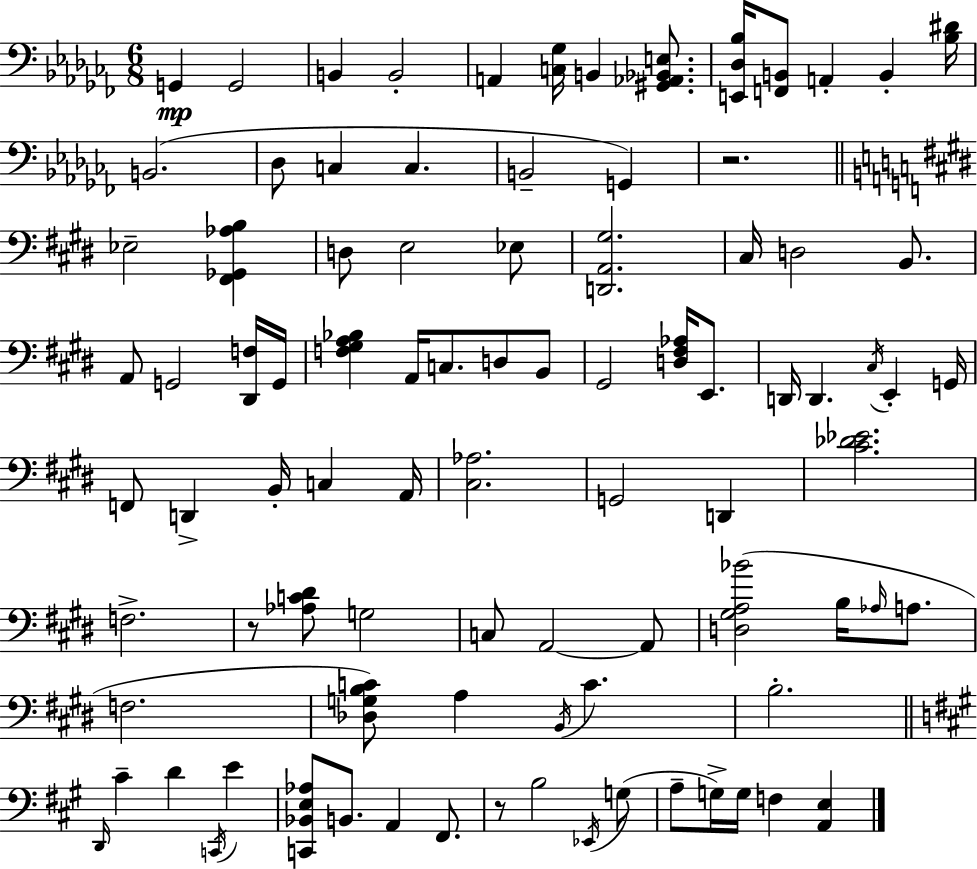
G2/q G2/h B2/q B2/h A2/q [C3,Gb3]/s B2/q [G#2,Ab2,Bb2,E3]/e. [E2,Db3,Bb3]/s [F2,B2]/e A2/q B2/q [Bb3,D#4]/s B2/h. Db3/e C3/q C3/q. B2/h G2/q R/h. Eb3/h [F#2,Gb2,Ab3,B3]/q D3/e E3/h Eb3/e [D2,A2,G#3]/h. C#3/s D3/h B2/e. A2/e G2/h [D#2,F3]/s G2/s [F3,G#3,A3,Bb3]/q A2/s C3/e. D3/e B2/e G#2/h [D3,F#3,Ab3]/s E2/e. D2/s D2/q. {C#3/s} E2/q G2/s F2/e D2/q B2/s C3/q A2/s [C#3,Ab3]/h. G2/h D2/q [C#4,Db4,Eb4]/h. F3/h. R/e [Ab3,C4,D#4]/e G3/h C3/e A2/h A2/e [D3,G#3,A3,Bb4]/h B3/s {Ab3/s} A3/e. F3/h. [Db3,G3,B3,C4]/e A3/q {B2/s} C4/q. B3/h. {D2/s} C#4/q D4/q {C2/s} E4/q [C2,Bb2,E3,Ab3]/e B2/e. A2/q F#2/e. R/e B3/h {Eb2/s} G3/e A3/e G3/s G3/s F3/q [A2,E3]/q